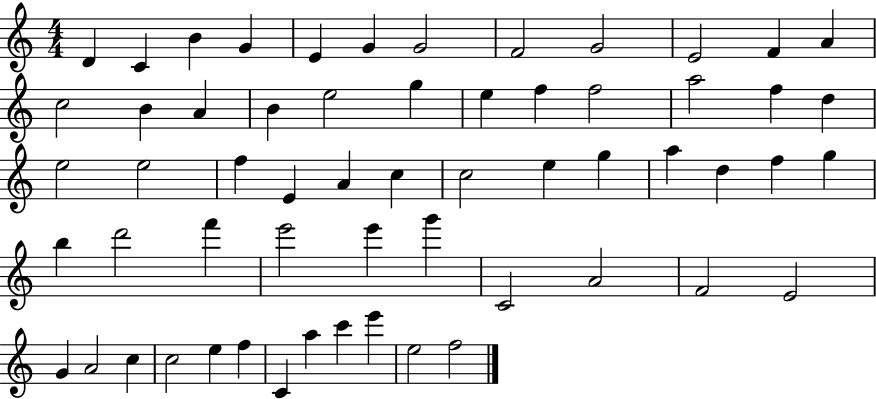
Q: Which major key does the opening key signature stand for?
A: C major